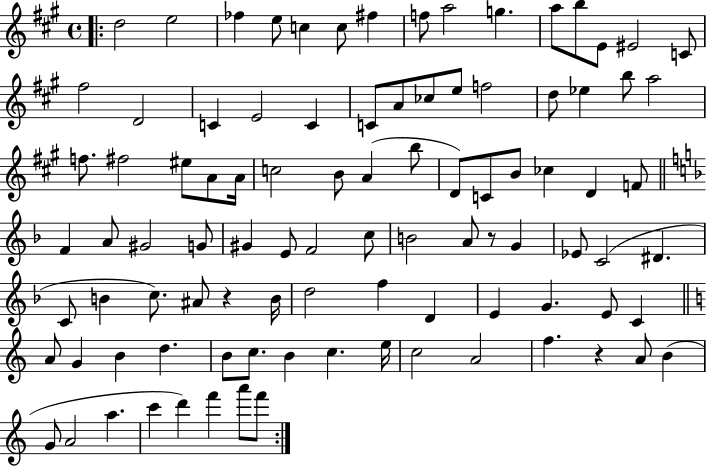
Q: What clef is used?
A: treble